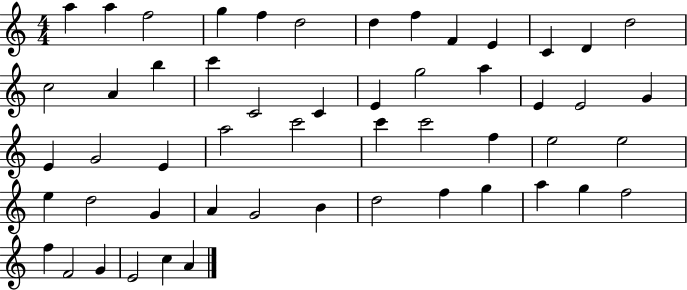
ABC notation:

X:1
T:
M:4/4
L:1/8
K:C
a2 a2 f4 | g2 f2 d4 | d2 f2 F2 E2 | C2 D2 d4 |
c4 A2 b2 | c'2 C4 C2 | E2 g4 a2 | E2 E4 G2 |
E2 G4 E2 | a4 c'4 | c'2 c'4 f2 | e4 e4 |
e2 d4 G2 | A2 G4 B2 | d4 f2 g2 | a2 g2 f4 |
f2 F4 G2 | E4 c2 A2 |]